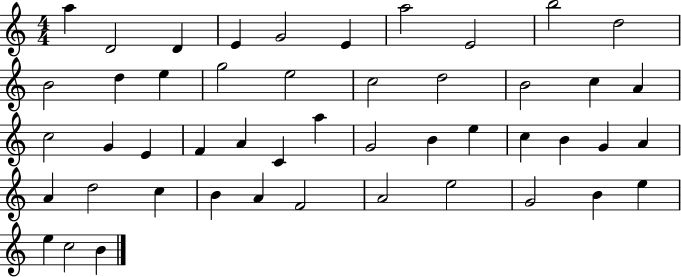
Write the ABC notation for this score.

X:1
T:
M:4/4
L:1/8
K:C
a2 D4 D2 | E2 G4 E2 | a4 E4 | b4 d4 |
B4 d2 e2 | g4 e4 | c4 d4 | B4 c2 A2 |
c4 G2 E2 | F2 A2 C2 a2 | G4 B2 e2 | c2 B2 G2 A2 |
A2 d4 c2 | B2 A2 F4 | A4 e4 | G4 B2 e2 |
e2 c4 B2 |]